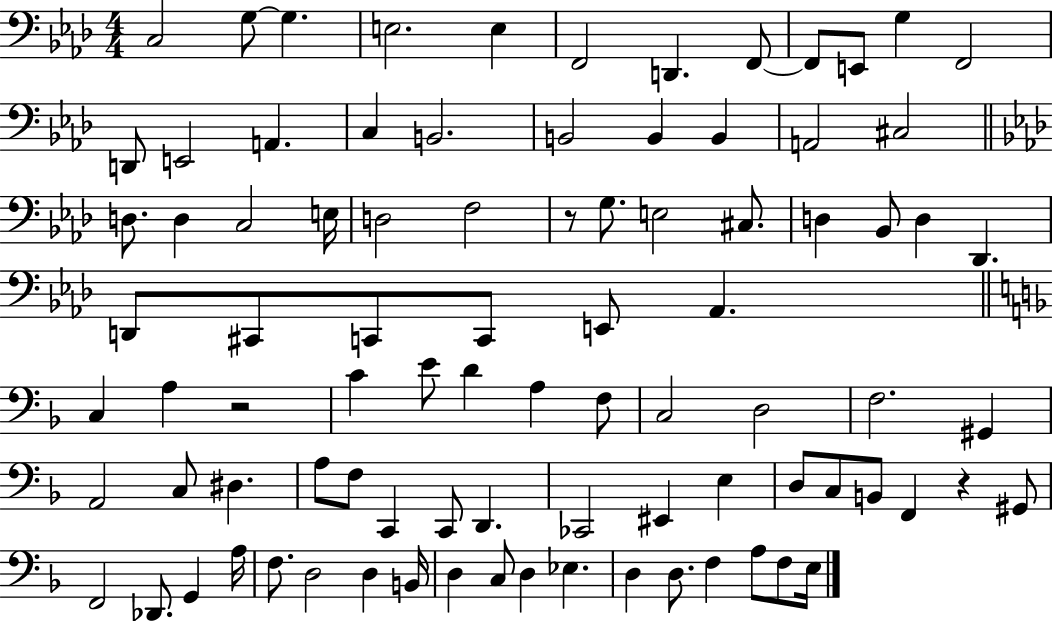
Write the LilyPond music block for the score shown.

{
  \clef bass
  \numericTimeSignature
  \time 4/4
  \key aes \major
  c2 g8~ g4. | e2. e4 | f,2 d,4. f,8~ | f,8 e,8 g4 f,2 | \break d,8 e,2 a,4. | c4 b,2. | b,2 b,4 b,4 | a,2 cis2 | \break \bar "||" \break \key aes \major d8. d4 c2 e16 | d2 f2 | r8 g8. e2 cis8. | d4 bes,8 d4 des,4. | \break d,8 cis,8 c,8 c,8 e,8 aes,4. | \bar "||" \break \key d \minor c4 a4 r2 | c'4 e'8 d'4 a4 f8 | c2 d2 | f2. gis,4 | \break a,2 c8 dis4. | a8 f8 c,4 c,8 d,4. | ces,2 eis,4 e4 | d8 c8 b,8 f,4 r4 gis,8 | \break f,2 des,8. g,4 a16 | f8. d2 d4 b,16 | d4 c8 d4 ees4. | d4 d8. f4 a8 f8 e16 | \break \bar "|."
}